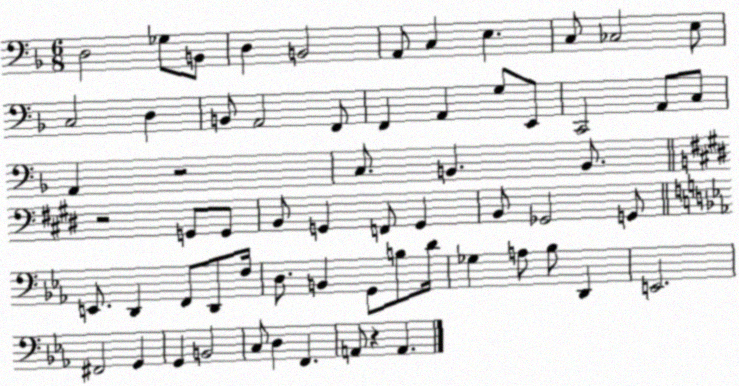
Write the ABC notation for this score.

X:1
T:
M:6/8
L:1/8
K:F clef=bass
D,4 _G, =B,, | D,2 =B,,4 | A,, C,2 E,3 | C, _C,4 E, |
C,4 D,2 | =B,, A,,4 F,, | F,,2 A,,2 G, E,, | C,,4 A,, C, |
A,,2 z4 | C,3/2 =B,,3 =B,,3/2 ||
K:E clef=bass
z4 =G,, =G,, | B,, =G,,2 =F,, =G,,2 | B,, _G,,4 =G,, ||
K:Eb clef=bass
=E,,3/2 D,,2 F,, D,, F,/2 | D,3/2 =B,,2 G,, =B, D/2 | _G,2 =A, B, D,,2 | =E,,6 |
^F,,4 G,,2 | G,,2 =B,,4 | C, D,2 F,,3 | =A,, z2 =A,,3 |]